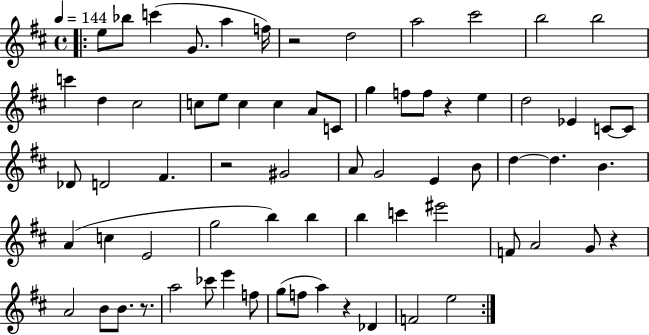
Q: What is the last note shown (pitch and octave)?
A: E5